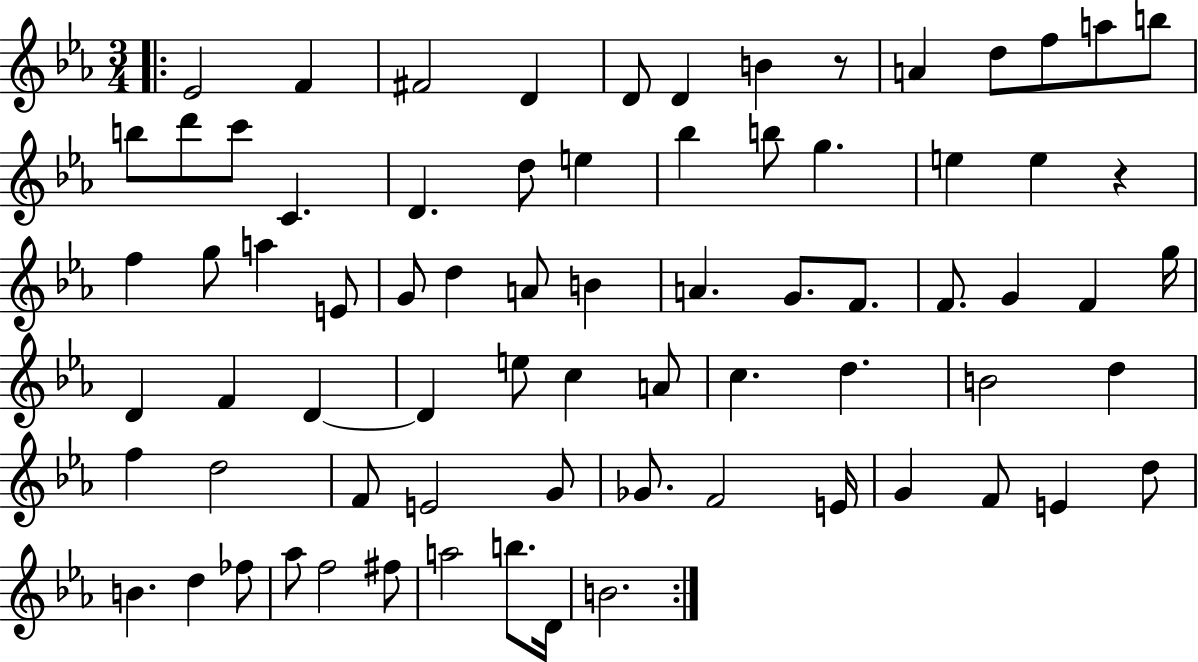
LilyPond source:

{
  \clef treble
  \numericTimeSignature
  \time 3/4
  \key ees \major
  \repeat volta 2 { \bar ".|:" ees'2 f'4 | fis'2 d'4 | d'8 d'4 b'4 r8 | a'4 d''8 f''8 a''8 b''8 | \break b''8 d'''8 c'''8 c'4. | d'4. d''8 e''4 | bes''4 b''8 g''4. | e''4 e''4 r4 | \break f''4 g''8 a''4 e'8 | g'8 d''4 a'8 b'4 | a'4. g'8. f'8. | f'8. g'4 f'4 g''16 | \break d'4 f'4 d'4~ | d'4 e''8 c''4 a'8 | c''4. d''4. | b'2 d''4 | \break f''4 d''2 | f'8 e'2 g'8 | ges'8. f'2 e'16 | g'4 f'8 e'4 d''8 | \break b'4. d''4 fes''8 | aes''8 f''2 fis''8 | a''2 b''8. d'16 | b'2. | \break }
}